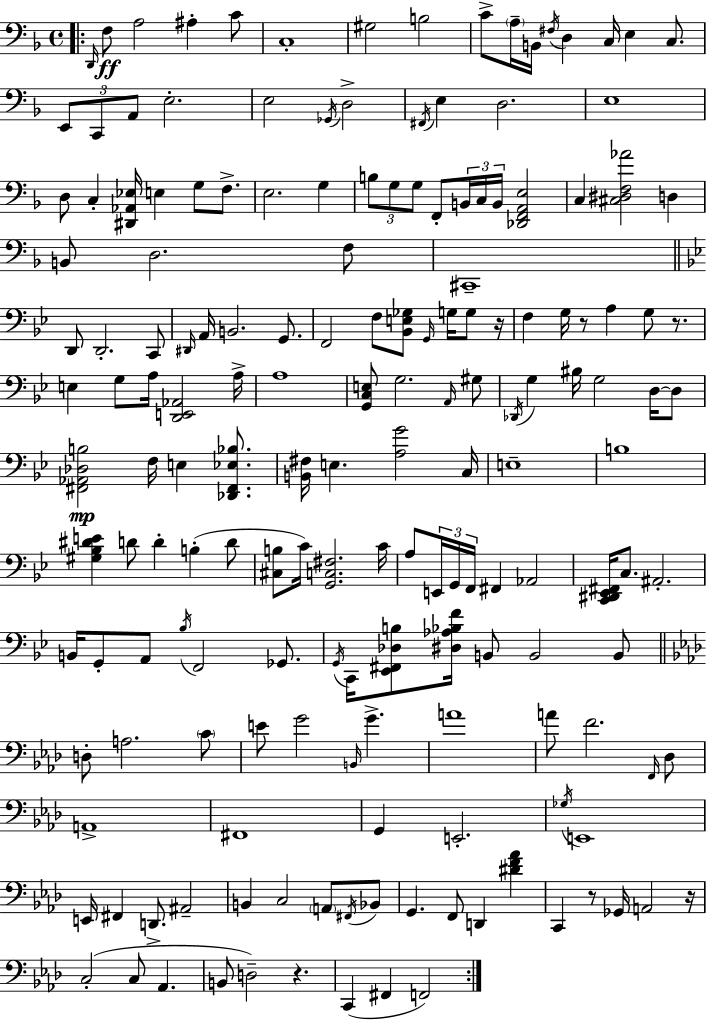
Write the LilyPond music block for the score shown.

{
  \clef bass
  \time 4/4
  \defaultTimeSignature
  \key d \minor
  \repeat volta 2 { \bar ".|:" \grace { d,16 }\ff f8 a2 ais4-. c'8 | c1-. | gis2 b2 | c'8-> \parenthesize a16-- b,16 \acciaccatura { fis16 } d4 c16 e4 c8. | \break \tuplet 3/2 { e,8 c,8 a,8 } e2.-. | e2 \acciaccatura { ges,16 } d2-> | \acciaccatura { fis,16 } e4 d2. | e1 | \break d8 c4-. <dis, aes, ees>16 e4 g8 f8.-> | e2. g4 | \tuplet 3/2 { b8 g8 g8 } f,8-. \tuplet 3/2 { b,16 c16 b,16 } <des, f, a, e>2 | c4 <cis dis f aes'>2 d4 | \break b,8 d2. f8 | cis,1-- | \bar "||" \break \key bes \major d,8 d,2.-. c,8 | \grace { dis,16 } a,16 b,2. g,8. | f,2 f8 <bes, e ges>8 \grace { g,16 } g16 g8 r16 | f4 g16 r8 a4 g8 r8. | \break e4 g8 a16 <d, e, aes,>2 a16-> | a1 | <g, c e>8 g2. \grace { a,16 } gis8 | \acciaccatura { des,16 } g4 bis16 g2 d16~ d8 | \break <fis, aes, des b>2\mp f16 e4 <des, fis, ees bes>8. | <b, fis>16 e4. <a g'>2 c16 | e1-- | b1 | \break <gis bes dis' e'>4 d'8 d'4-. b4-.( d'8 | <cis b>8 c'16) <g, c fis>2. c'16 | a8 \tuplet 3/2 { e,16 g,16 f,16 } fis,4 aes,2 | <c, dis, ees, fis,>16 c8. ais,2.-. | \break b,16 g,8-. a,8 \acciaccatura { bes16 } f,2 ges,8. | \acciaccatura { g,16 } c,16 <ees, fis, des b>8 <dis aes bes f'>16 b,8 b,2 b,8 | \bar "||" \break \key f \minor d8-. a2. \parenthesize c'8 | e'8 g'2 \grace { b,16 } g'4.-> | a'1 | a'8 f'2. \grace { f,16 } des8 | \break a,1-> | fis,1 | g,4 e,2.-. | \acciaccatura { ges16 } e,1 | \break e,16 fis,4 d,8.-> ais,2-- | b,4 c2 \parenthesize a,8 \acciaccatura { fis,16 } bes,8 | g,4. f,8 d,4 <dis' f' aes'>4 | c,4 r8 ges,16 a,2 r16 | \break c2-.( c8 aes,4. | b,8 d2--) r4. | c,4( fis,4 f,2) | }
}